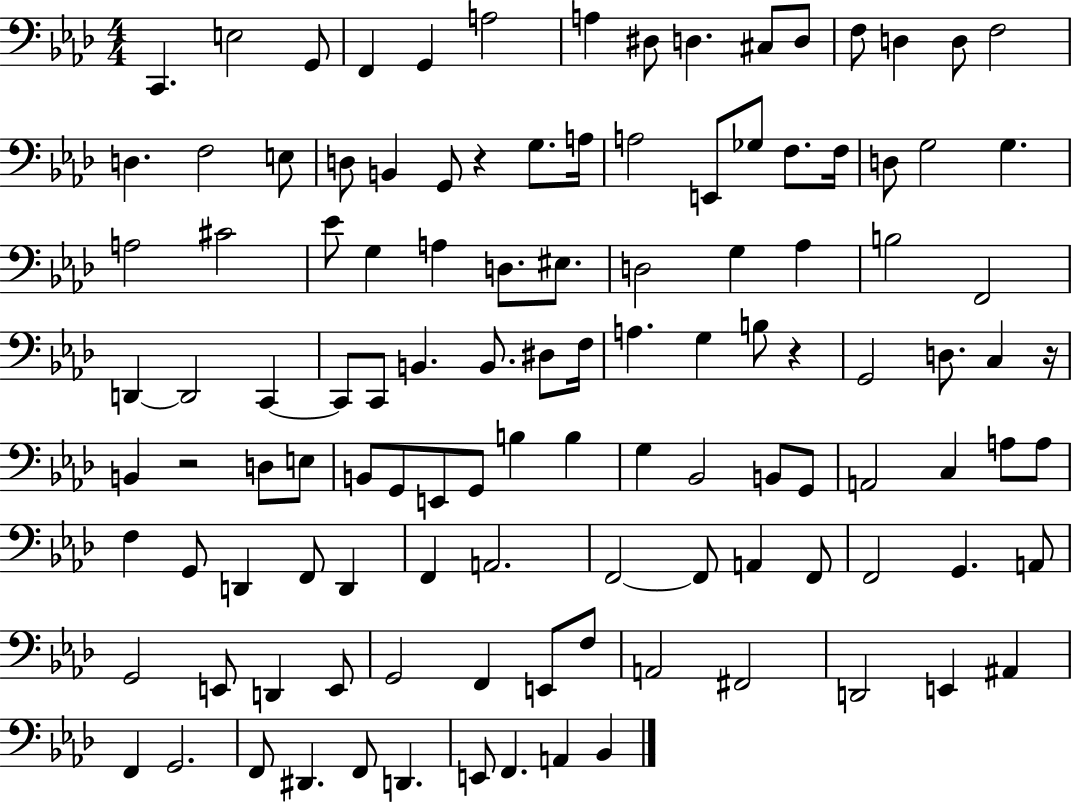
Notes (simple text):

C2/q. E3/h G2/e F2/q G2/q A3/h A3/q D#3/e D3/q. C#3/e D3/e F3/e D3/q D3/e F3/h D3/q. F3/h E3/e D3/e B2/q G2/e R/q G3/e. A3/s A3/h E2/e Gb3/e F3/e. F3/s D3/e G3/h G3/q. A3/h C#4/h Eb4/e G3/q A3/q D3/e. E#3/e. D3/h G3/q Ab3/q B3/h F2/h D2/q D2/h C2/q C2/e C2/e B2/q. B2/e. D#3/e F3/s A3/q. G3/q B3/e R/q G2/h D3/e. C3/q R/s B2/q R/h D3/e E3/e B2/e G2/e E2/e G2/e B3/q B3/q G3/q Bb2/h B2/e G2/e A2/h C3/q A3/e A3/e F3/q G2/e D2/q F2/e D2/q F2/q A2/h. F2/h F2/e A2/q F2/e F2/h G2/q. A2/e G2/h E2/e D2/q E2/e G2/h F2/q E2/e F3/e A2/h F#2/h D2/h E2/q A#2/q F2/q G2/h. F2/e D#2/q. F2/e D2/q. E2/e F2/q. A2/q Bb2/q